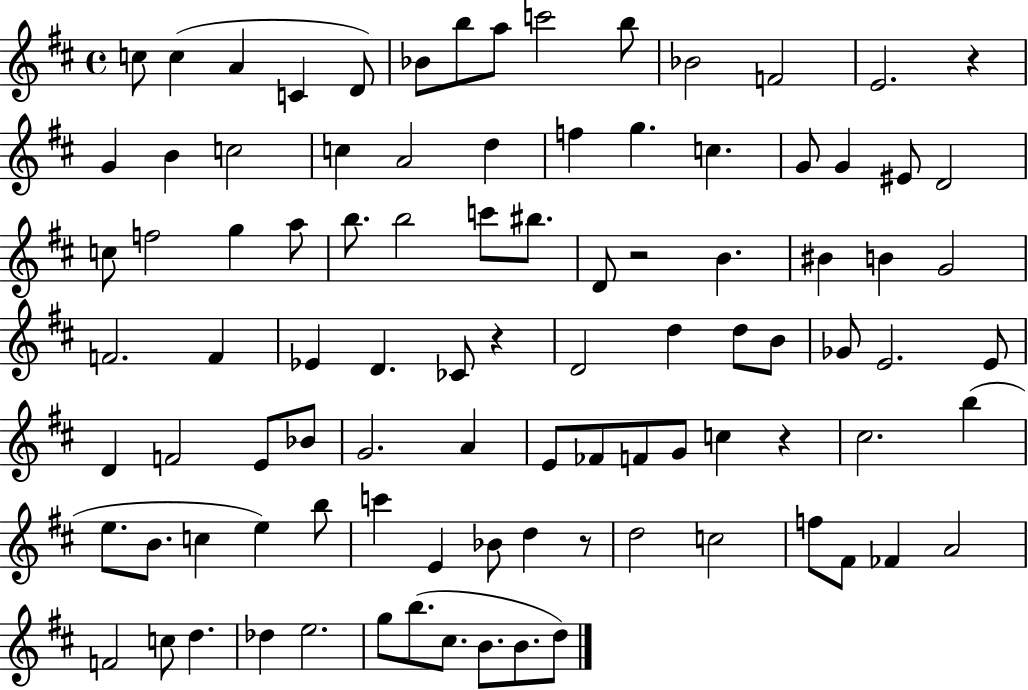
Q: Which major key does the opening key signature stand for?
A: D major